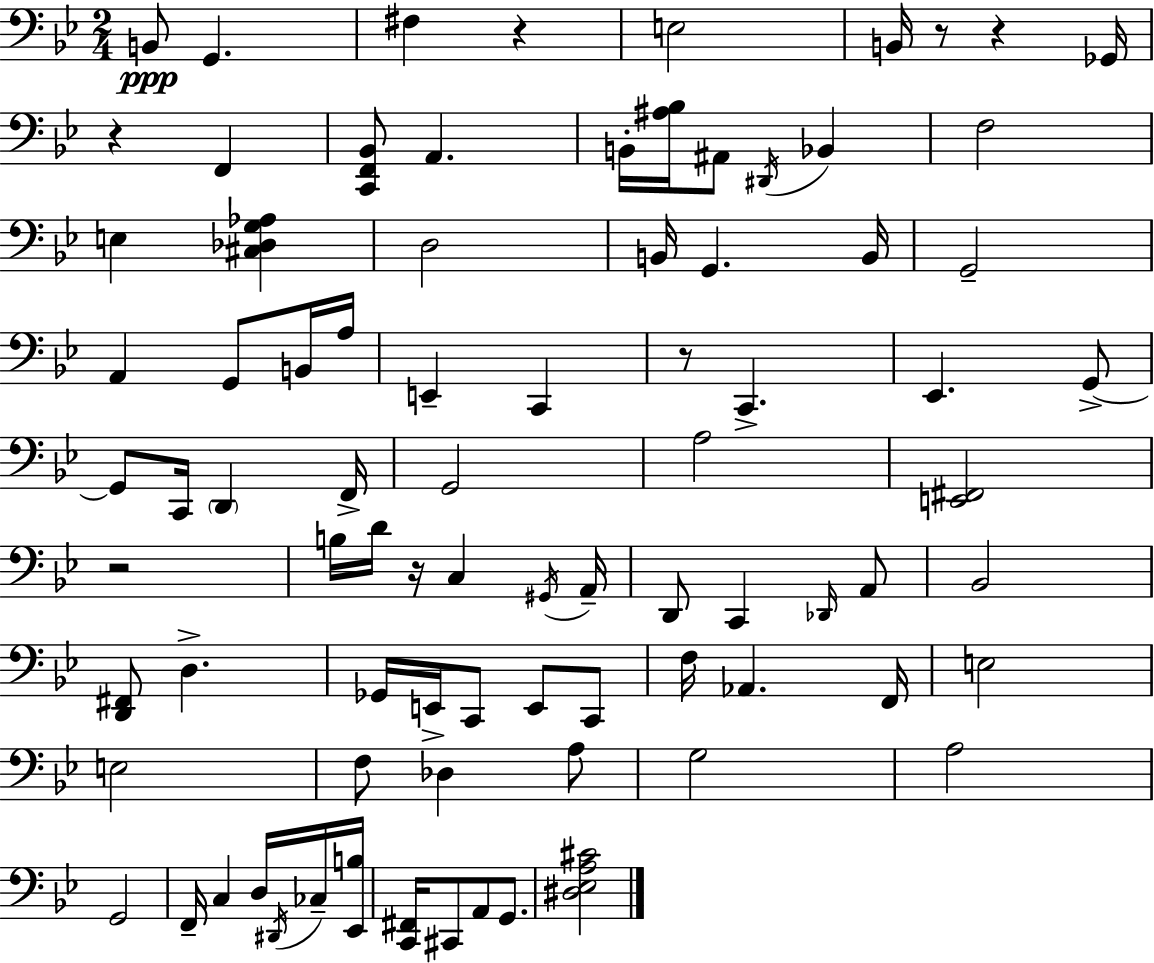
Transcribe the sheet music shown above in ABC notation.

X:1
T:
M:2/4
L:1/8
K:Gm clef=bass
!ppp!=B,, G,,3 | ^F,2 z2 | =E,4 | =B,,/2 z z2 _G,,/2 |
z2 F,,2 | [C,,F,,B,,] A,,3 | .=B,,/2 [^A,_B,]/2 ^A,, {/^D,,/2} _B,,2 | F,4 |
=E,2 [^C,_D,G,_A,]2 | D,4 | =B,,/2 G,,3 =B,,/2 | !tenuto!G,,4 |
A,,2 G,, =B,,/2 A,/2 | !tenuto!=E,,2 C,,2 | z !accent!C,,3 | E,,3 !accent!G,,- |
G,, C,,/2 D,,2 !accent!F,,/2 | G,,4 | A,4 | [=E,,^F,,]4 |
z4 | =B,/2 D/2 z/2 C,2 {/^G,,/2} !tenuto!A,,/2 | D,, C,,2 {_D,,/2} A,, | B,,4 |
[D,,^F,,] !accent!D,3 | _G,,/2 !accent!=E,,/2 C,, =E,, C,, | F,/2 _A,,3 F,,/2 | =E,4 |
=E,4 | F, _D,2 A, | G,4 | A,4 |
G,,4 | !tenuto!F,,/2 C,2 D,/2 {/^D,,/2} !tenuto!_C,/2 [E,,=B,]/2 | [C,,^F,,]/2 ^C,, A,, G,,3/2 | [^D,E,A,^C]4 |]